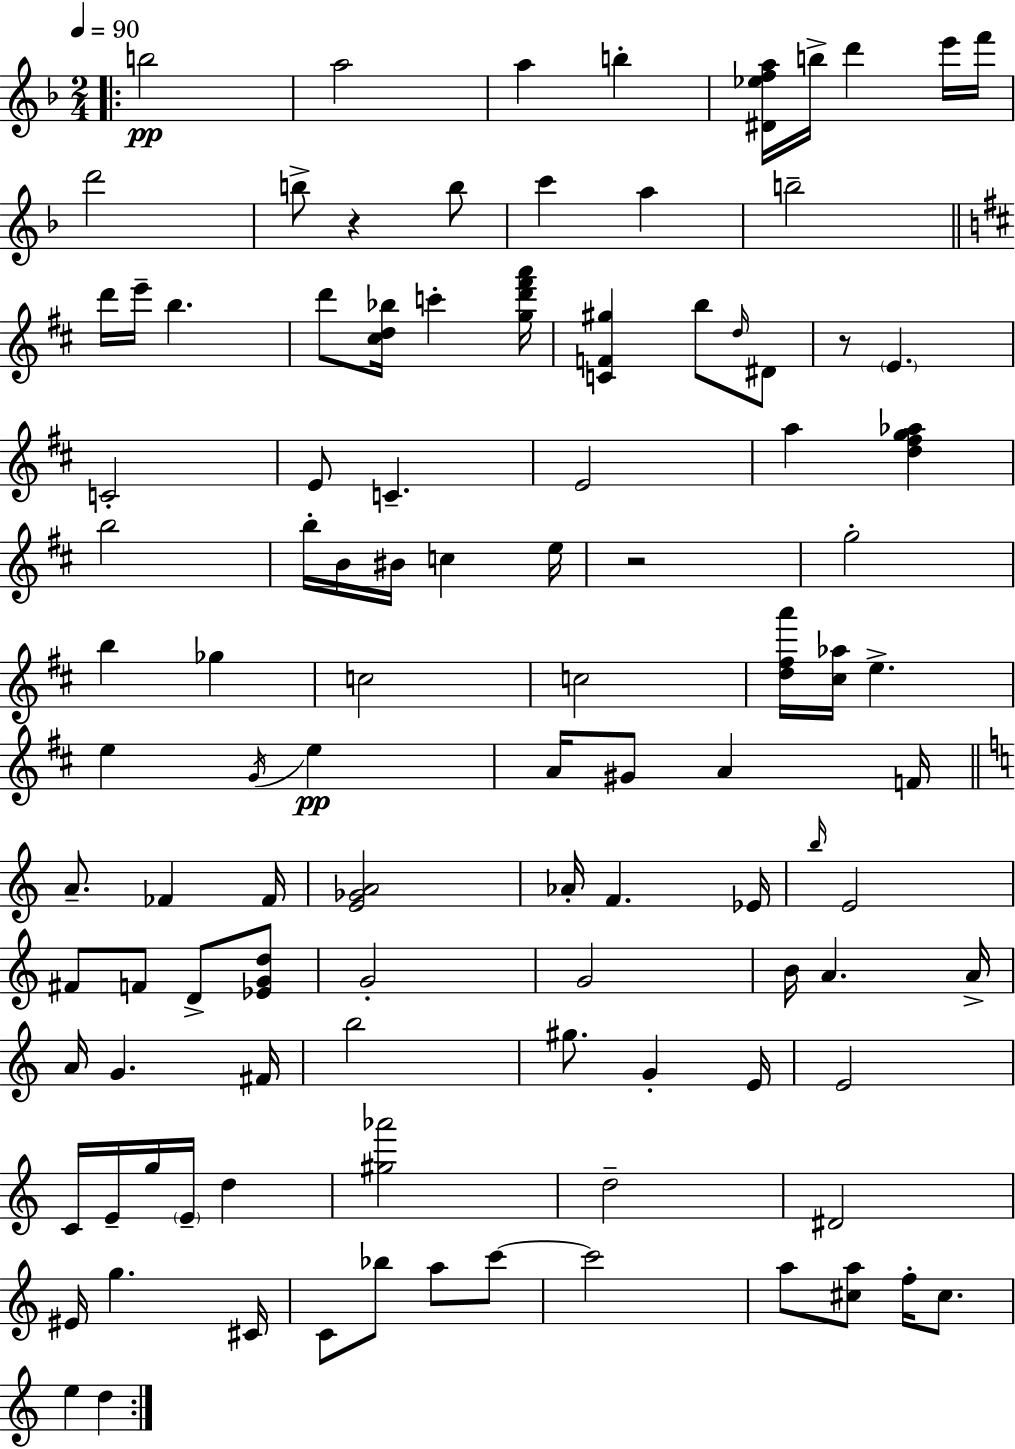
X:1
T:
M:2/4
L:1/8
Q:1/4=90
K:F
|: !pp!=b4 | a4 | a2 .=b2 | [^D_efa]/2 !accent!=b/2 =d'2 =e'/2 f'/2 |
d'4 | !accent!=b z2 =b | c'2 a2 | !tenuto!=b4 ||
K:D
d'/2 !tenuto!e'/2 b3 | d' [cd_b]/2 .=c'2 [gd'f'a']/2 | [=C=F^g]2 b {d/2} ^D | z E3 |
.=C4 | E !tenuto!=C3 | E4 | a2 [dfg_a]2 |
b4 | .b/2 B/2 ^B/2 =c2 e/2 | z4 | .g4 |
b2 _g2 | =c4 | =c4 | [dfa']/2 [c_a]/2 !accent!e3 |
e2 {/G/2} !pp!e2 | A/2 ^G A2 =F/2 ||
K:C
!tenuto!A3/2 _F2 _F/2 | [E_GA]4 | ._A/2 F3 _E/2 | {b/2} E4 |
^F =F !accent!D [_EGd] | .G4 | G4 | B/2 A3 !accent!A/2 |
A/2 G3 ^F/2 | b4 | ^g3/2 .=G2 E/2 | E4 |
C/2 !tenuto!E/2 g/2 !tenuto!E/2 d2 | [^g_a']4 | !tenuto!d4 | ^D4 |
^E/2 g3 ^C/2 | C _b a c'- | c'4 | a [^ca] .f/2 ^c3/2 |
e2 d2 :|